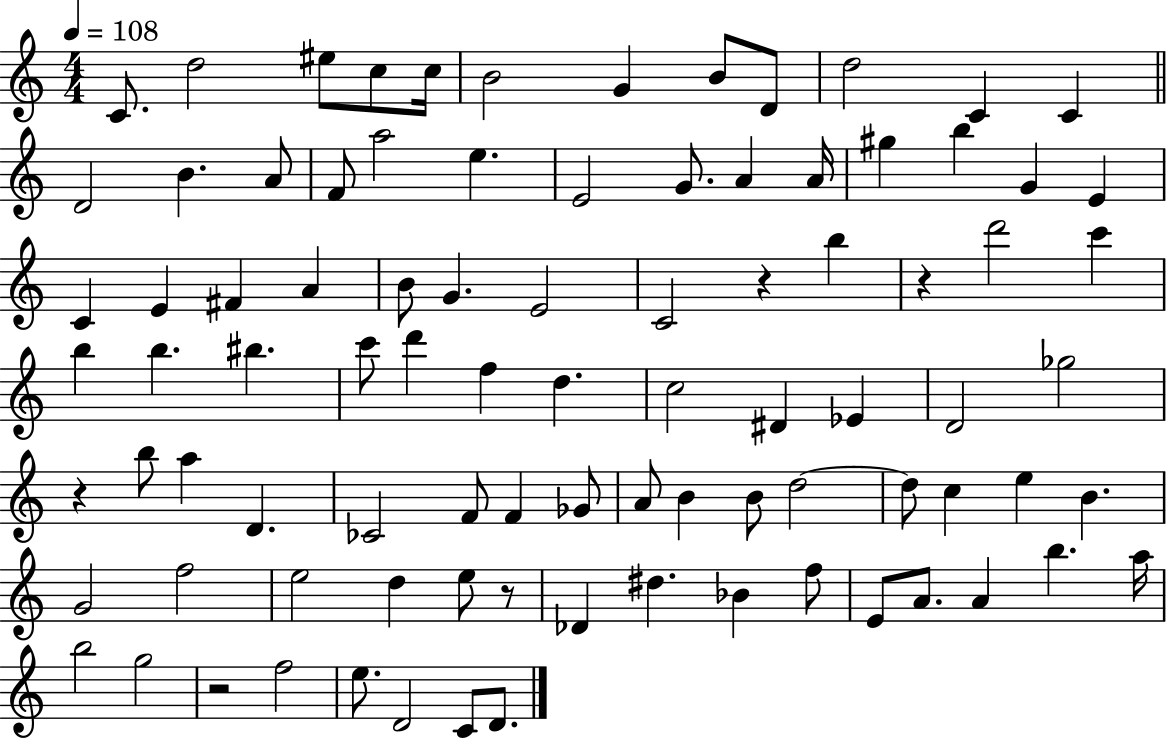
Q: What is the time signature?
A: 4/4